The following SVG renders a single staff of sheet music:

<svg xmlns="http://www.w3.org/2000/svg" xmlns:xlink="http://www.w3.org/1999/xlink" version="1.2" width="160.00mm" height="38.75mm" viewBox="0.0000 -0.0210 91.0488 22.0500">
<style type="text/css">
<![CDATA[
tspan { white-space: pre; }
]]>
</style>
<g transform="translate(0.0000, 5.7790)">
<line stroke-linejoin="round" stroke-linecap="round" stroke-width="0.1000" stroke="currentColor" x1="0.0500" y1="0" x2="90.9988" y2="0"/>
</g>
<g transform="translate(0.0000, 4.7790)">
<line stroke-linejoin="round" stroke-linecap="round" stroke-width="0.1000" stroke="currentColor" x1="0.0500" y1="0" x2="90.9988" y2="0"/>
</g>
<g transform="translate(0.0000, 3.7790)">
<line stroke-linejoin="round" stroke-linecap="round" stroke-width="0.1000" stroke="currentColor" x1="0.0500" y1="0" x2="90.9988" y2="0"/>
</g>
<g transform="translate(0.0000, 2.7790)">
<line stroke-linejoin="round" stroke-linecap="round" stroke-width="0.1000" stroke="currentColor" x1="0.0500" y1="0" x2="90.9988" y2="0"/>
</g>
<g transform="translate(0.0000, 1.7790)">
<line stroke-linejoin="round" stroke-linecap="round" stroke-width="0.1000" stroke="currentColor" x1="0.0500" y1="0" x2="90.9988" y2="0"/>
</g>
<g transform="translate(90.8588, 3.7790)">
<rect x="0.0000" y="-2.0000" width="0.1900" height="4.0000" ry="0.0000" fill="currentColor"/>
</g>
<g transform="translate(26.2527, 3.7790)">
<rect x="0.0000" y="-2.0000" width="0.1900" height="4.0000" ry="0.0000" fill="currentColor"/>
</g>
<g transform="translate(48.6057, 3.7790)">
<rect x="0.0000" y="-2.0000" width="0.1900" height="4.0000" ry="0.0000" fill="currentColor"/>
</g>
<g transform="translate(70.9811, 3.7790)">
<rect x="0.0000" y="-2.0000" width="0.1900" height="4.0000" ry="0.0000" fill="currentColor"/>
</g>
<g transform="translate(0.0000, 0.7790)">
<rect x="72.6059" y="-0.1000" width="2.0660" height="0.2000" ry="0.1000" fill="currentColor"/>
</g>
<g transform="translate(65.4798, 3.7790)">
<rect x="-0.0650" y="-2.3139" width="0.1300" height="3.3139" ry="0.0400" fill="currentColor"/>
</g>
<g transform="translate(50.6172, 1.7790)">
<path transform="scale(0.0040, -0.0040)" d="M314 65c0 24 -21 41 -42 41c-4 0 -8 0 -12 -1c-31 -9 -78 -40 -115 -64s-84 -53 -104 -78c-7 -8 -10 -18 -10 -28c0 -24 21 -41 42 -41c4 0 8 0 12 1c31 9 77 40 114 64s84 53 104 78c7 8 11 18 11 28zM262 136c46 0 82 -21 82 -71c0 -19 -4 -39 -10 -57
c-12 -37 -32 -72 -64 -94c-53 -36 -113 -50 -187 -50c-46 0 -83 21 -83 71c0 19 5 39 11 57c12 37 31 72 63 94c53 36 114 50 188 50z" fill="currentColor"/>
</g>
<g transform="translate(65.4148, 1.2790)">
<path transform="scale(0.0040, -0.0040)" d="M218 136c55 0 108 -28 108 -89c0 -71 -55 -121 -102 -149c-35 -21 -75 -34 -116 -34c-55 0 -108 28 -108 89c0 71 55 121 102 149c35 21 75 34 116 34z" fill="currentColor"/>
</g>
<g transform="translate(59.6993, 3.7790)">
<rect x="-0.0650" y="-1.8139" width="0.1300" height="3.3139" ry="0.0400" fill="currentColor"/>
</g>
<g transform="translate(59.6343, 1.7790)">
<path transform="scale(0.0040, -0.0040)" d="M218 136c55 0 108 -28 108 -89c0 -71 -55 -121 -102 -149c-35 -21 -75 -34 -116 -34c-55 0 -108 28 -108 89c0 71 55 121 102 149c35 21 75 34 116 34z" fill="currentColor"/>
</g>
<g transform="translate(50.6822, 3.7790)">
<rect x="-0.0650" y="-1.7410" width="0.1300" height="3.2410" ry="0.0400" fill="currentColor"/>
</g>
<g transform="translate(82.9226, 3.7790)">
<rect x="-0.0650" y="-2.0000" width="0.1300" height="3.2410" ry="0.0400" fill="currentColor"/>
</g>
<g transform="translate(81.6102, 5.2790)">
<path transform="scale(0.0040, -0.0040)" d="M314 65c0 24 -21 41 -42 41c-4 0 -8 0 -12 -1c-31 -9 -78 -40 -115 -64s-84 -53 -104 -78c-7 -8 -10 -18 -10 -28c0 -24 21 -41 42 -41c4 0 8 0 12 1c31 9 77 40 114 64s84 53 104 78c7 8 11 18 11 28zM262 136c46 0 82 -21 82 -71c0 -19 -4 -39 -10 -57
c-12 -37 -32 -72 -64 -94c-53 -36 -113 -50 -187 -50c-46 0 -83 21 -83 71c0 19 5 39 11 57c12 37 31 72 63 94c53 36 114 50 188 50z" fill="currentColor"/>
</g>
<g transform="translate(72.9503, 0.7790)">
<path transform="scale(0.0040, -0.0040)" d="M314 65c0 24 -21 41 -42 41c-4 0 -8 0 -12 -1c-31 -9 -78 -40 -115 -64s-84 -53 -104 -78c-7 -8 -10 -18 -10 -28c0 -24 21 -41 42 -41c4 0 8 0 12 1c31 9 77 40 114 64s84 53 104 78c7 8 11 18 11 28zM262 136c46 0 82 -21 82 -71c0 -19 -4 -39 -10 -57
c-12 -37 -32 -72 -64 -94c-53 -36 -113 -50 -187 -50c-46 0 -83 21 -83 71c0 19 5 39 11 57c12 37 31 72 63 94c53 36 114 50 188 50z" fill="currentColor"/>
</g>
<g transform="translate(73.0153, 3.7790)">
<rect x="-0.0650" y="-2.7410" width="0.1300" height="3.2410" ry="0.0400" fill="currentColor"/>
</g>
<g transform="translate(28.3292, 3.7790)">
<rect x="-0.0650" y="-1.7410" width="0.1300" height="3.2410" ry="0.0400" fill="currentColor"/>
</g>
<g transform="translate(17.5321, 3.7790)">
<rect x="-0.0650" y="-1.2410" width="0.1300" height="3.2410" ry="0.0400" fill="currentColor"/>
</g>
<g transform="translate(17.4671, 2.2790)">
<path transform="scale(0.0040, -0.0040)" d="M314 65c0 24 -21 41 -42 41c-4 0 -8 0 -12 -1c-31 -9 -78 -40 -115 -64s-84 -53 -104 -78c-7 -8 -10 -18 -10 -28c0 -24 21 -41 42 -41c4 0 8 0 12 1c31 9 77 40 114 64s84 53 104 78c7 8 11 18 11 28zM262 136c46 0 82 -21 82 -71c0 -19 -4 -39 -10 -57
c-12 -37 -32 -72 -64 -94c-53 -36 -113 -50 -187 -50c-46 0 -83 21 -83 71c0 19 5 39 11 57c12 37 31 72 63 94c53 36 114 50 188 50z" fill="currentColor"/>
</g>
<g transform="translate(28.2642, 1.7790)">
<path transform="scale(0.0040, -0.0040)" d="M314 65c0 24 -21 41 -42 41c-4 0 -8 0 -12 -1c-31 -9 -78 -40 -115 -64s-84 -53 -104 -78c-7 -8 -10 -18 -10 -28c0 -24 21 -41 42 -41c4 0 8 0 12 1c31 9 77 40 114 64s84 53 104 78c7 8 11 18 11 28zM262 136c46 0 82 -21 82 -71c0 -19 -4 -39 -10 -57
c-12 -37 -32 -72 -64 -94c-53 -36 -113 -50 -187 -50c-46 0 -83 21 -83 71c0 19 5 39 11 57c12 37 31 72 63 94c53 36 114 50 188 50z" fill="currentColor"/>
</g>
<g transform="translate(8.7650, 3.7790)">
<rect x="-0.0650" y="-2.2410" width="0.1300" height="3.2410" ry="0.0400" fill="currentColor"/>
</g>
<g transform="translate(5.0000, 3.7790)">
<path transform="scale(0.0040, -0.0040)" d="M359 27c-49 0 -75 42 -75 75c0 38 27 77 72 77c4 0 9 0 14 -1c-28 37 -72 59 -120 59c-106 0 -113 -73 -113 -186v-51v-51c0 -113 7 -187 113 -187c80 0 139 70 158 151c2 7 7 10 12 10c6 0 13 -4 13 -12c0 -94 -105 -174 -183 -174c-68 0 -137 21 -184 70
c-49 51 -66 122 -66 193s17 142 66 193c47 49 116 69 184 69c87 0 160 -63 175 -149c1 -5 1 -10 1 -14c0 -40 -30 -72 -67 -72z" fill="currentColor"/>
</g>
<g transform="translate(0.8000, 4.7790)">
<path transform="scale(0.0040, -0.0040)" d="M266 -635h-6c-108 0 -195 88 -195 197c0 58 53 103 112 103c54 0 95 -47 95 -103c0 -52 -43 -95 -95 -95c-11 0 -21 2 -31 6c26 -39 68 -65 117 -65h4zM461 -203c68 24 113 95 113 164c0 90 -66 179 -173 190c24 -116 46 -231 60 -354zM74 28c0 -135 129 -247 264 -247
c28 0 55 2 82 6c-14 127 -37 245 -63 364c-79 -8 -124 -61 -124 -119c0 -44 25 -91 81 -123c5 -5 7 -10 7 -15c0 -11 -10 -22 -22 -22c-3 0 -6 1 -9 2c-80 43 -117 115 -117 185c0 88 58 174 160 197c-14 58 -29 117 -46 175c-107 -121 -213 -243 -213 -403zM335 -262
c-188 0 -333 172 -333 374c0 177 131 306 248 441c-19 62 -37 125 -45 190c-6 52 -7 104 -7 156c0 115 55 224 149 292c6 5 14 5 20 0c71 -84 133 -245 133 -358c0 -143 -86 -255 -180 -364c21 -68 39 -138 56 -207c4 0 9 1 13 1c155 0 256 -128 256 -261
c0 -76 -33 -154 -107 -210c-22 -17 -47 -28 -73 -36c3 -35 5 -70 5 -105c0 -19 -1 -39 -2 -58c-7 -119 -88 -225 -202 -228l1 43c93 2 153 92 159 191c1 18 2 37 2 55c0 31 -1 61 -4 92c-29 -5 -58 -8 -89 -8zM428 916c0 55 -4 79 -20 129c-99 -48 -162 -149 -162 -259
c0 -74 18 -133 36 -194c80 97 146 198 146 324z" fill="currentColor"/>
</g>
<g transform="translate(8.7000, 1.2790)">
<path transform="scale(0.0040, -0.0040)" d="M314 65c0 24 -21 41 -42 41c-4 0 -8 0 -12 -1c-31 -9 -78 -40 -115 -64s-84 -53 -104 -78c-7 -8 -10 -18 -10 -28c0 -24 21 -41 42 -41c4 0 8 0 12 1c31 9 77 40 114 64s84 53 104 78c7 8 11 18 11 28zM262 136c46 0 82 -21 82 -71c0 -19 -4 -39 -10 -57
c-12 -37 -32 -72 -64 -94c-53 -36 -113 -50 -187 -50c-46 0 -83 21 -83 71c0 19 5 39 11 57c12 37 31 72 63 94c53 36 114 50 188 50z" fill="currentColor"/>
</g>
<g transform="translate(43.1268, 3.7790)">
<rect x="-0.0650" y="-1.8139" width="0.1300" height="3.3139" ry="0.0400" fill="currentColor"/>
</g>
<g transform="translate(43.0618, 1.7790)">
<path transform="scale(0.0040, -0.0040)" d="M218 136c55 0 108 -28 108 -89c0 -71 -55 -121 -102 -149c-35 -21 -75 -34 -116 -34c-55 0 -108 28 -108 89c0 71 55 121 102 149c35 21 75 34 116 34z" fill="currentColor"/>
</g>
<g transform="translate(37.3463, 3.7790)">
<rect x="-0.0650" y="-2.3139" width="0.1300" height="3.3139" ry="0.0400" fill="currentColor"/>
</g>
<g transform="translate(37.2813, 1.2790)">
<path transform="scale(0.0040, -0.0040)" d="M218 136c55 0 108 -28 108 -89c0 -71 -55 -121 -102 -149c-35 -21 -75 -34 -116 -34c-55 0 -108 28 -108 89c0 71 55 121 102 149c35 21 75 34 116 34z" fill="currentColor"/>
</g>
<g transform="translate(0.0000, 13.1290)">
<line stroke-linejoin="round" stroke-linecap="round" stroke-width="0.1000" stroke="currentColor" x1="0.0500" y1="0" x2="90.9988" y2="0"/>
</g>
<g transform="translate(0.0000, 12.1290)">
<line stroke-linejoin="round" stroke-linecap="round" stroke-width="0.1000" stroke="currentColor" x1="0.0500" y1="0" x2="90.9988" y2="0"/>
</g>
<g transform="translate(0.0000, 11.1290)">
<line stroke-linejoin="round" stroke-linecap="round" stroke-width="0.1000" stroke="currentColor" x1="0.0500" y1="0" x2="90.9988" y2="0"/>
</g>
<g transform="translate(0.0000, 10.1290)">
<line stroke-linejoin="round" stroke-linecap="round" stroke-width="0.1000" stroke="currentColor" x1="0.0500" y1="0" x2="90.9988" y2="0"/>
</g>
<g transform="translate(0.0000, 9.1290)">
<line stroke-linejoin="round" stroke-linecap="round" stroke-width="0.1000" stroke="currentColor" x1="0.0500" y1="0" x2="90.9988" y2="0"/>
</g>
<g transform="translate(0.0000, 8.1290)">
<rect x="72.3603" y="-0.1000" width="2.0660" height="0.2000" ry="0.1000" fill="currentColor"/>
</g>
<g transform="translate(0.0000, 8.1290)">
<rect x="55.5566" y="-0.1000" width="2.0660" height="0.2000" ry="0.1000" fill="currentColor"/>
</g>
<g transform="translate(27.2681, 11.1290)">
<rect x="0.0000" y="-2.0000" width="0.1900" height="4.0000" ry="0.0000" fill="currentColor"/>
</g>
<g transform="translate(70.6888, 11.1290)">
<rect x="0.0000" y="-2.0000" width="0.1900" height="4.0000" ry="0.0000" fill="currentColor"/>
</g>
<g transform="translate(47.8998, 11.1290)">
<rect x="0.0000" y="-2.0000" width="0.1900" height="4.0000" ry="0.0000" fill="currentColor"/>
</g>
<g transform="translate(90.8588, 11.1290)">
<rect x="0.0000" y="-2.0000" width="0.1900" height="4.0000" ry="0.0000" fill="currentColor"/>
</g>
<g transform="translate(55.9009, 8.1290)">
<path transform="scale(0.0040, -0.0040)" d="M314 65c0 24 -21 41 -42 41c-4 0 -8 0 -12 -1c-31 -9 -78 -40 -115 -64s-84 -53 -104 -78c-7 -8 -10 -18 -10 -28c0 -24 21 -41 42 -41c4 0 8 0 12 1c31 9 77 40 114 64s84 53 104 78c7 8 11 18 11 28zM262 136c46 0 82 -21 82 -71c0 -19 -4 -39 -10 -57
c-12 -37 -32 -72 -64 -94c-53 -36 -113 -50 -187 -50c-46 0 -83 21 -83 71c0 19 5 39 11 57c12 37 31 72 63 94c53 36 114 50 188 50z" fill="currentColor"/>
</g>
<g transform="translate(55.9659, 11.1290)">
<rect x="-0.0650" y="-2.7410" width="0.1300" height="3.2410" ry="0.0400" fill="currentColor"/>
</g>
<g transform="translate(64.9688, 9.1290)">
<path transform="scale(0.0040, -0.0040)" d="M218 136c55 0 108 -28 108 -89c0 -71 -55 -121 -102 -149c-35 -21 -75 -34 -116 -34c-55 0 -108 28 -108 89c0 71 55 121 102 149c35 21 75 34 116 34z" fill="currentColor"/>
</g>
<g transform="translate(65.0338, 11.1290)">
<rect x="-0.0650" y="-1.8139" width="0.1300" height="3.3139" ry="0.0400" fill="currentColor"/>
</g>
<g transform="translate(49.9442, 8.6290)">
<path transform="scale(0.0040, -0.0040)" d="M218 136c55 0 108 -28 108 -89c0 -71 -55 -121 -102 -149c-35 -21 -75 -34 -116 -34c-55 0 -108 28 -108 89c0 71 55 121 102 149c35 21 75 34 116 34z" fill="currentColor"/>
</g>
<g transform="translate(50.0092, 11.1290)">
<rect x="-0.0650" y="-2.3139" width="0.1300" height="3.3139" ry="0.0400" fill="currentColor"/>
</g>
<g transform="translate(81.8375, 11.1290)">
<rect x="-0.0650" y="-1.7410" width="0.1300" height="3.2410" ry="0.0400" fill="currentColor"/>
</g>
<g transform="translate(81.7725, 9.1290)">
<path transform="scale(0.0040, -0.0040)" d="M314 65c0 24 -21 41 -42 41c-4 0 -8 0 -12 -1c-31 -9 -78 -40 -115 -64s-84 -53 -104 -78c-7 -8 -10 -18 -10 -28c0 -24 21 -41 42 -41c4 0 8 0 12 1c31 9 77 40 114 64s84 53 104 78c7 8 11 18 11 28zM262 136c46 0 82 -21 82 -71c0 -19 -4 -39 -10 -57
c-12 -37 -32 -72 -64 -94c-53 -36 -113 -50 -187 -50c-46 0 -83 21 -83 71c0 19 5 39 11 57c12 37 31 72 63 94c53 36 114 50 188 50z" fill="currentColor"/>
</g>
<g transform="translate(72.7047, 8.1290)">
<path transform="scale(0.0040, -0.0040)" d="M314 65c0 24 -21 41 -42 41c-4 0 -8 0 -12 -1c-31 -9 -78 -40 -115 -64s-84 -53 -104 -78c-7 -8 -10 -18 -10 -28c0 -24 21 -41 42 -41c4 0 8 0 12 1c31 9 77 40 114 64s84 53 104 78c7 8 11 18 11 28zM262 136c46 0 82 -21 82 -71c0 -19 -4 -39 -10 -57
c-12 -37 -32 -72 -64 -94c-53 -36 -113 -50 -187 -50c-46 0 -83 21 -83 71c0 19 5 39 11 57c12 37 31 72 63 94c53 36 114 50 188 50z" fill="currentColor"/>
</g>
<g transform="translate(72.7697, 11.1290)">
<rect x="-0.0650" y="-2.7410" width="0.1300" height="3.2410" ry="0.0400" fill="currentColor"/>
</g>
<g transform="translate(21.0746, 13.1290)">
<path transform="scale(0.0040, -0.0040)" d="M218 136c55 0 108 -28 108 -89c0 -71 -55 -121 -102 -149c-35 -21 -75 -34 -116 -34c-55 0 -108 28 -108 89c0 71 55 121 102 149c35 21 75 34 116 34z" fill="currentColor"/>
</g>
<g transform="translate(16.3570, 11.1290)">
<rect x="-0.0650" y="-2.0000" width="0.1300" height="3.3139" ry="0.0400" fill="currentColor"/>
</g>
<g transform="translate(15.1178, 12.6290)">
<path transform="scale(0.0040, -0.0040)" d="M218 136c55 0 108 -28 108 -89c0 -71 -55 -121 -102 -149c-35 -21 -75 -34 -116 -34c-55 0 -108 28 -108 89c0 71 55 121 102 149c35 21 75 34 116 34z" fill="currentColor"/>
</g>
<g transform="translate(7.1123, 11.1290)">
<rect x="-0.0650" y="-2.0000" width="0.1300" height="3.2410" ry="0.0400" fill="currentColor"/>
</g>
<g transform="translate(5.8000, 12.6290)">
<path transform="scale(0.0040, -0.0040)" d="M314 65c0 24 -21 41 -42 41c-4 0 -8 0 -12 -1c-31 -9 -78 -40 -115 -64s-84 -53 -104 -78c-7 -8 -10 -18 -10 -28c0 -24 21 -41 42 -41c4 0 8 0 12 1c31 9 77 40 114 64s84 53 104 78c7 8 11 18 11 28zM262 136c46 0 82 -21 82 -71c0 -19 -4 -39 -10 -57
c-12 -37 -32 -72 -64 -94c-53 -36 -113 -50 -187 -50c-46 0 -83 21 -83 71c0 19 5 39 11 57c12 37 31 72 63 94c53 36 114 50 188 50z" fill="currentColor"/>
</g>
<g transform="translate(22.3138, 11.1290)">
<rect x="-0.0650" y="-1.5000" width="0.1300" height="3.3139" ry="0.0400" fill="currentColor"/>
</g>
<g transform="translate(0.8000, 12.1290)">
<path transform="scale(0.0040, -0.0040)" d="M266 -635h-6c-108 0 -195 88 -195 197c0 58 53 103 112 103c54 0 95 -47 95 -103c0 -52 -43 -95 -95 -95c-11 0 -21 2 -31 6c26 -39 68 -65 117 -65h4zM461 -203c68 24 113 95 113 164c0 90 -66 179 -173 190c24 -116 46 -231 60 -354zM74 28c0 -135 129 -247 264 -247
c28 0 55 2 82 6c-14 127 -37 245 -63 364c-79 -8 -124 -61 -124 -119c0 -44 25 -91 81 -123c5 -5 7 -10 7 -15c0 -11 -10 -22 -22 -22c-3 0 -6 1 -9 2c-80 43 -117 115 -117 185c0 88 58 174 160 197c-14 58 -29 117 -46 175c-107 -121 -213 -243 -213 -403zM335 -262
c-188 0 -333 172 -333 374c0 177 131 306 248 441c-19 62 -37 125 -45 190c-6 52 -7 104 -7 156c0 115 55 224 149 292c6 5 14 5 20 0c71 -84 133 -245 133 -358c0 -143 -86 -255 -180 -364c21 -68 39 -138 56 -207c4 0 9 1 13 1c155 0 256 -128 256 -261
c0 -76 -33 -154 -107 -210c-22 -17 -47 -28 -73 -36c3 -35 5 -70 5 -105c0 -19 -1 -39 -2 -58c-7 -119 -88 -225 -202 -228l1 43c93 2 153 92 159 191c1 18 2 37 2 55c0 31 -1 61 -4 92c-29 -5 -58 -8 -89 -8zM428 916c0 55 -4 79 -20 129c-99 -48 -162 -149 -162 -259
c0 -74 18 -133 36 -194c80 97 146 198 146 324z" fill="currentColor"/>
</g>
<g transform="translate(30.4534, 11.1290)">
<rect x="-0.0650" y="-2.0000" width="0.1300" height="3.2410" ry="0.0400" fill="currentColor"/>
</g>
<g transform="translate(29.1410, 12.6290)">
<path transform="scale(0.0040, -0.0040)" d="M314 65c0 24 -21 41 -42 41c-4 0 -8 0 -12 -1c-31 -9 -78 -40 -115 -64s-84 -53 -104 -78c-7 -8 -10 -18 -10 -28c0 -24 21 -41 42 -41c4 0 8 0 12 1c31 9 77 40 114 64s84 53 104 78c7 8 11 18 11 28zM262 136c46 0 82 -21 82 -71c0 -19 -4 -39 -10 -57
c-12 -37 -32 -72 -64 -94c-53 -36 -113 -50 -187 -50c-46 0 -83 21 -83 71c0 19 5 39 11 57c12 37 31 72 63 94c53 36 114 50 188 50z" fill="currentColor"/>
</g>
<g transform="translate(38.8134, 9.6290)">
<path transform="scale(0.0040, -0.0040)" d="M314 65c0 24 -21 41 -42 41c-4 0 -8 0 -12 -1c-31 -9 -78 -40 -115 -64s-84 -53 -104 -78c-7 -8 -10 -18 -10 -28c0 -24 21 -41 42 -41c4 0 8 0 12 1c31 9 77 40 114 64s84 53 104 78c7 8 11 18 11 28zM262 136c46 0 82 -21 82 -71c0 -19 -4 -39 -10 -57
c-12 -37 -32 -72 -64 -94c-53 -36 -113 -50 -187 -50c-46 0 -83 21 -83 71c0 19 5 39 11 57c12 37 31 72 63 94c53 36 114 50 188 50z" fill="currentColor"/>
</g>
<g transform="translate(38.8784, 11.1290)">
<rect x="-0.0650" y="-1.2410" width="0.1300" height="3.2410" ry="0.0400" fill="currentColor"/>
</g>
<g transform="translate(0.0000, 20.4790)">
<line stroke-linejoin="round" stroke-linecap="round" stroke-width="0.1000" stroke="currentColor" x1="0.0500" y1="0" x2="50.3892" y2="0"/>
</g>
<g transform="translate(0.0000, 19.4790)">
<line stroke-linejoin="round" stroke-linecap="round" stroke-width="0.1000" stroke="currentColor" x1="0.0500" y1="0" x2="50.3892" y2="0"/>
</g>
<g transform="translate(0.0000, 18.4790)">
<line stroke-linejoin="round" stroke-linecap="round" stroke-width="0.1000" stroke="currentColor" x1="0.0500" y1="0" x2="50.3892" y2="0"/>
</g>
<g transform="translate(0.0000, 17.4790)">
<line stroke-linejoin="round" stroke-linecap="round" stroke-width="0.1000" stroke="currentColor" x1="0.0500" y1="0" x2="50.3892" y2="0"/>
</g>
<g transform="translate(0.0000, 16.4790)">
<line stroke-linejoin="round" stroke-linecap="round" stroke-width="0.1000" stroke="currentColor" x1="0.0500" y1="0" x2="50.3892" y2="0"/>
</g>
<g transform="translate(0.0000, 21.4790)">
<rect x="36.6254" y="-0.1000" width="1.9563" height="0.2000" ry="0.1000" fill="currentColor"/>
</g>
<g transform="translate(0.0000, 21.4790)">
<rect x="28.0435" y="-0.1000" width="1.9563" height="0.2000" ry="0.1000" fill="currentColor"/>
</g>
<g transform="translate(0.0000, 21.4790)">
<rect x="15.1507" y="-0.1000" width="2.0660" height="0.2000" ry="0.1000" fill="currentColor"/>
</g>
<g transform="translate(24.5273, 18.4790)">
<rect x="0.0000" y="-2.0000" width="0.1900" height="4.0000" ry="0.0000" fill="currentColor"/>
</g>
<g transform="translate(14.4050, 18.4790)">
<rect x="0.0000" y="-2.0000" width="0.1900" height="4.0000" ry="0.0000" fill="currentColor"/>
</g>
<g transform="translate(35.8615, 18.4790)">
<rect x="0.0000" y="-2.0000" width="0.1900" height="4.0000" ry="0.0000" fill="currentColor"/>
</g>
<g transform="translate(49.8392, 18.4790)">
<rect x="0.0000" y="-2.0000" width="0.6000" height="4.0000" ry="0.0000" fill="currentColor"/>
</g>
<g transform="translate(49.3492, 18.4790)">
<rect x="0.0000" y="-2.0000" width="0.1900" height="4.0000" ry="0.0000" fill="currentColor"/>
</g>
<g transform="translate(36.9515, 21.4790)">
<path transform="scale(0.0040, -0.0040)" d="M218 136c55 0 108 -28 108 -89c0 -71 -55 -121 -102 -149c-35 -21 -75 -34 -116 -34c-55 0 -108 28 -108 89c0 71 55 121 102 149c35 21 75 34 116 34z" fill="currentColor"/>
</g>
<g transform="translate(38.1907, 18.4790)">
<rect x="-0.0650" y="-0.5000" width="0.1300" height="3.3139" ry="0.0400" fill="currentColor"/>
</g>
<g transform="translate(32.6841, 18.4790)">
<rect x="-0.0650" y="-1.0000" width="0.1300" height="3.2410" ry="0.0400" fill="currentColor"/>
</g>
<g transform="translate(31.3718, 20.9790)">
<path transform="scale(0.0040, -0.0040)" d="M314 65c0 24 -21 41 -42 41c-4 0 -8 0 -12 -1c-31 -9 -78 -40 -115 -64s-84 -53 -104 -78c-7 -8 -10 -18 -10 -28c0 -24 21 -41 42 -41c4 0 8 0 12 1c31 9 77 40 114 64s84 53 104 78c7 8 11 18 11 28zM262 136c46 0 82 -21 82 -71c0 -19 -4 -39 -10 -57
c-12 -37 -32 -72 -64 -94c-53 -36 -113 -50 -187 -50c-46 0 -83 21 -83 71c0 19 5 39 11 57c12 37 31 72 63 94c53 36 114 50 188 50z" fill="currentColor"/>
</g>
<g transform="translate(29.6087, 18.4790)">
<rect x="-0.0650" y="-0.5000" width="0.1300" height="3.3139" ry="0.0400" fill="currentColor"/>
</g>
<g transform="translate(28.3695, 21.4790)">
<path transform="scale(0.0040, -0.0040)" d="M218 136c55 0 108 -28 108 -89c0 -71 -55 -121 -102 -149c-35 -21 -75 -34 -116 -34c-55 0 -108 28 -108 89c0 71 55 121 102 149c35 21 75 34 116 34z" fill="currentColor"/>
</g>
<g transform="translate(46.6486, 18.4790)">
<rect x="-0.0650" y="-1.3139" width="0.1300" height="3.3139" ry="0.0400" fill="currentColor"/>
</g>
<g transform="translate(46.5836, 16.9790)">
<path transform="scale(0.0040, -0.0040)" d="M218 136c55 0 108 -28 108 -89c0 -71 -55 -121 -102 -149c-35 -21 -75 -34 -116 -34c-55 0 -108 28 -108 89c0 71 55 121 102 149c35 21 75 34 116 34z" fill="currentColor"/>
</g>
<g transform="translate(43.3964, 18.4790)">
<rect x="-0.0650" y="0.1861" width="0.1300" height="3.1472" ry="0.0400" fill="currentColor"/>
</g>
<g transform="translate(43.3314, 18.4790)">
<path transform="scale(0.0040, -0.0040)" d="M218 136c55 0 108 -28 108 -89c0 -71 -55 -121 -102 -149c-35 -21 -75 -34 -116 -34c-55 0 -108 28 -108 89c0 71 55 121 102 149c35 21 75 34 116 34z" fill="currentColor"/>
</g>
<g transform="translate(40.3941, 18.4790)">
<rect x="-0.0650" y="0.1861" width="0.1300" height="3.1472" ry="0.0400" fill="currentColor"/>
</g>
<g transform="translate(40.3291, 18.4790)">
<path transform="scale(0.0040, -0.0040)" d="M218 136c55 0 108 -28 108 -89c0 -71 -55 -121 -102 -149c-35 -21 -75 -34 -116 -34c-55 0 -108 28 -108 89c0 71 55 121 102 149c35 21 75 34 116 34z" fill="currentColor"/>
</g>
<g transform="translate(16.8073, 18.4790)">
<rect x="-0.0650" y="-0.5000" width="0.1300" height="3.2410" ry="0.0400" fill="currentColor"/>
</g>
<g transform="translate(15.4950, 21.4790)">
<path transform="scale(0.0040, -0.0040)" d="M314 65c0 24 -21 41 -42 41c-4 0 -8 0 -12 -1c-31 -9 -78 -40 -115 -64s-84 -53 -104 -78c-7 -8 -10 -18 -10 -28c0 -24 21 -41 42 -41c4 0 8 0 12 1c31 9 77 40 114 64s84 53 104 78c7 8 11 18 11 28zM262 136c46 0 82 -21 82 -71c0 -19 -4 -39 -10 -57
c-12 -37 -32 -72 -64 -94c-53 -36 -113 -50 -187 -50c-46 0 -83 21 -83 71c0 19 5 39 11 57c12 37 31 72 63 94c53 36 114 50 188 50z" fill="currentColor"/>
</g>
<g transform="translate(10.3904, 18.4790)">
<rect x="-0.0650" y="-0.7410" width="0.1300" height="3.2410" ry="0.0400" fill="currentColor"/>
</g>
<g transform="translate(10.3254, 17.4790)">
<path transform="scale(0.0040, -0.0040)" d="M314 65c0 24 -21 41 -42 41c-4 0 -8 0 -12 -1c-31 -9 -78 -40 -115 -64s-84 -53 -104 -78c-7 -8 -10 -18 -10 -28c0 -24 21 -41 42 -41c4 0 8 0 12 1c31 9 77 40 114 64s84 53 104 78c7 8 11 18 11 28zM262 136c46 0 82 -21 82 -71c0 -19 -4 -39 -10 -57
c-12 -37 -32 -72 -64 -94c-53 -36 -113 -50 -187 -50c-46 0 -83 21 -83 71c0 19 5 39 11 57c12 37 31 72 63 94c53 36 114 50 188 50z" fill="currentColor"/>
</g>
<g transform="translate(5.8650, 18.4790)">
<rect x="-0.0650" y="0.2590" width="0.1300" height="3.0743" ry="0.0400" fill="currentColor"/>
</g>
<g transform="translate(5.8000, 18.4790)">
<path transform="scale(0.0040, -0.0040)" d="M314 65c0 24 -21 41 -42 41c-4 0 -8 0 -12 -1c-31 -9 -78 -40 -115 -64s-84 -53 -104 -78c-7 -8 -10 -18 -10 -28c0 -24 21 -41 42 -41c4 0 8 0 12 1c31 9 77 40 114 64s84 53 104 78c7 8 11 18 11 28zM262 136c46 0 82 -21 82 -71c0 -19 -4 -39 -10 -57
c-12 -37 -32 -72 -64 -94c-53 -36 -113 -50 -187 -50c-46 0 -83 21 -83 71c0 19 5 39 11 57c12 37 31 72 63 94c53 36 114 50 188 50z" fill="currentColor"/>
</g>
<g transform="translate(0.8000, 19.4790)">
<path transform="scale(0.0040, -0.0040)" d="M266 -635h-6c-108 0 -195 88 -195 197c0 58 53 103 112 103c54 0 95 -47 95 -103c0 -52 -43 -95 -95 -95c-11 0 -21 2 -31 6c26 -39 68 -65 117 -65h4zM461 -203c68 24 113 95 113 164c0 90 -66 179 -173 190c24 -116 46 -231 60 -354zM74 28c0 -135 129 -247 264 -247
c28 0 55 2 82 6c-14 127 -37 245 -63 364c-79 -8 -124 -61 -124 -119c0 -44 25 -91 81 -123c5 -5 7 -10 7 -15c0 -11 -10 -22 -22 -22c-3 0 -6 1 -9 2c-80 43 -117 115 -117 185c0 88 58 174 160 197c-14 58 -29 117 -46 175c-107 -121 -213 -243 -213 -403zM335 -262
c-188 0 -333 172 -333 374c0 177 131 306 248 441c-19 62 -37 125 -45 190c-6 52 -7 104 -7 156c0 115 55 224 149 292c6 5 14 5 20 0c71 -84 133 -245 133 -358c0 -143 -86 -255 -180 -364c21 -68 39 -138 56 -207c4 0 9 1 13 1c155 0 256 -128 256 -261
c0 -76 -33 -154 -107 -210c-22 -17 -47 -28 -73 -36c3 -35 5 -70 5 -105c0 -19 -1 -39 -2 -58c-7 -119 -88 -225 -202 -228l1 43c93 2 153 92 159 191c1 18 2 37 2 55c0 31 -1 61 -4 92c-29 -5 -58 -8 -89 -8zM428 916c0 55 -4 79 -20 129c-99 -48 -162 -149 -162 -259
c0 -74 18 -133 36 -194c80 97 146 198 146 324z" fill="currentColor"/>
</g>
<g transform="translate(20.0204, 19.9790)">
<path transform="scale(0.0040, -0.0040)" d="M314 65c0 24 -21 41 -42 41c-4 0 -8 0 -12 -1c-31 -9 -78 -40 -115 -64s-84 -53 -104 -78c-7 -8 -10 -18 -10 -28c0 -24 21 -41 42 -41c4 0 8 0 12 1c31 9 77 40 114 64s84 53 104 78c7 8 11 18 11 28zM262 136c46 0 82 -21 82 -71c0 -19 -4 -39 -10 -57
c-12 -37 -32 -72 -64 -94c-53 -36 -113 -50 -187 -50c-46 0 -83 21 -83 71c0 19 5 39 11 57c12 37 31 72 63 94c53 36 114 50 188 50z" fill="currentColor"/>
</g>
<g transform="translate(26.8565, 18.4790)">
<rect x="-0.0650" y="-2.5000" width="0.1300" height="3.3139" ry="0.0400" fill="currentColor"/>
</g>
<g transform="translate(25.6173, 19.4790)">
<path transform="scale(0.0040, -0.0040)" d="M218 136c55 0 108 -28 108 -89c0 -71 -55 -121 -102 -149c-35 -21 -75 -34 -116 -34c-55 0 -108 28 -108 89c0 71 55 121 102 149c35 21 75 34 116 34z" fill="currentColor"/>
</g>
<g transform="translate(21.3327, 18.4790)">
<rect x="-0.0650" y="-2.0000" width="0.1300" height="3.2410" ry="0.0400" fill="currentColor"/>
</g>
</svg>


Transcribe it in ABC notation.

X:1
T:
M:C
L:1/8
K:C
g4 e4 | f4 g2 f2 | f4 f2 g2 | a4 F4 |
F4 F2 E2 | F4 e4 | g2 a4 f2 | a4 f4 |
B4 d4 | C4 F4 | G2 C2 D4 | C2 B2 B2 e2 |]